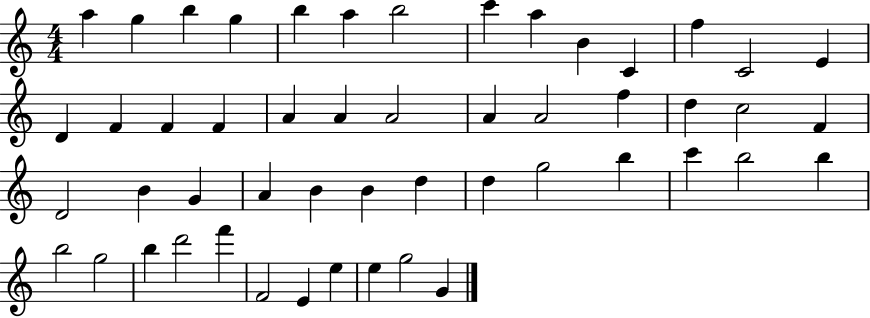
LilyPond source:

{
  \clef treble
  \numericTimeSignature
  \time 4/4
  \key c \major
  a''4 g''4 b''4 g''4 | b''4 a''4 b''2 | c'''4 a''4 b'4 c'4 | f''4 c'2 e'4 | \break d'4 f'4 f'4 f'4 | a'4 a'4 a'2 | a'4 a'2 f''4 | d''4 c''2 f'4 | \break d'2 b'4 g'4 | a'4 b'4 b'4 d''4 | d''4 g''2 b''4 | c'''4 b''2 b''4 | \break b''2 g''2 | b''4 d'''2 f'''4 | f'2 e'4 e''4 | e''4 g''2 g'4 | \break \bar "|."
}